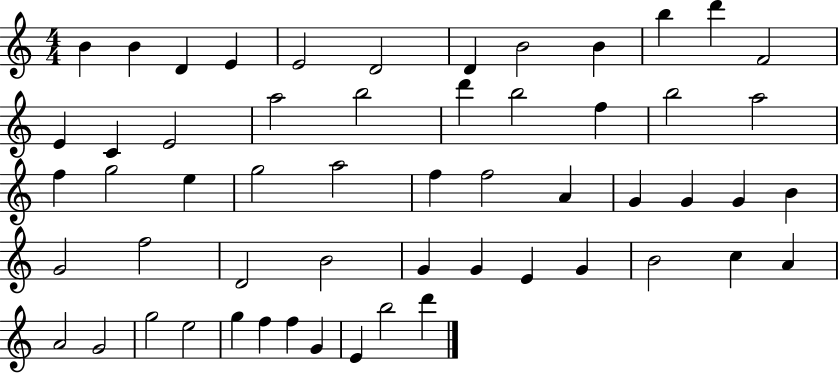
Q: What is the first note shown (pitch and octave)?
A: B4